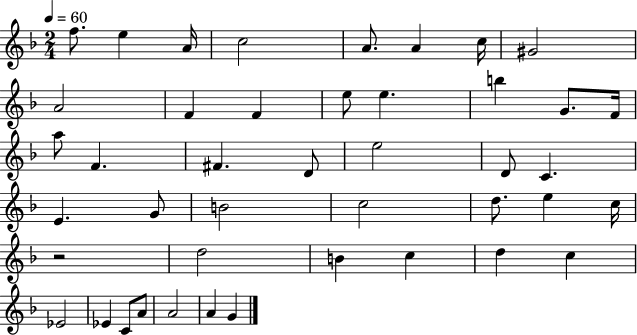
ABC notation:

X:1
T:
M:2/4
L:1/8
Q:1/4=60
K:F
f3/2 e2 A/2 | c4 | A3/2 A2 c/2 | ^G4 |
A4 | F2 F2 | e e3 | =b2 G3/2 F/2 |
a F3 | ^F3 D | e4 | D C3 |
E3 G | =B4 | c4 | d3/2 e2 c/2 |
z4 | d4 | =B2 c2 | d2 c2 |
_E4 | _E2 C A | A4 | A2 G2 |]